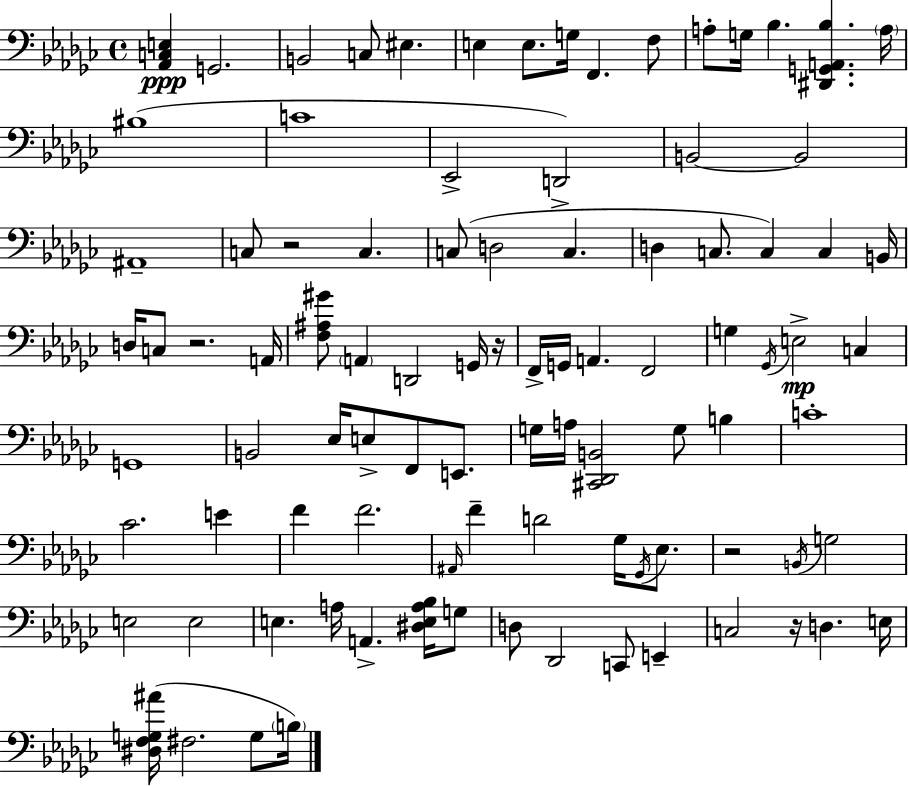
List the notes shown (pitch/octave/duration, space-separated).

[Ab2,C3,E3]/q G2/h. B2/h C3/e E#3/q. E3/q E3/e. G3/s F2/q. F3/e A3/e G3/s Bb3/q. [D#2,G2,A2,Bb3]/q. A3/s B#3/w C4/w Eb2/h D2/h B2/h B2/h A#2/w C3/e R/h C3/q. C3/e D3/h C3/q. D3/q C3/e. C3/q C3/q B2/s D3/s C3/e R/h. A2/s [F3,A#3,G#4]/e A2/q D2/h G2/s R/s F2/s G2/s A2/q. F2/h G3/q {Gb2/s} E3/h C3/q G2/w B2/h Eb3/s E3/e F2/e E2/e. G3/s A3/s [C#2,Db2,B2]/h G3/e B3/q C4/w Cb4/h. E4/q F4/q F4/h. {A#2/s} F4/q D4/h Gb3/s {Gb2/s} Eb3/e. R/h {B2/s} G3/h E3/h E3/h E3/q. A3/s A2/q. [D#3,E3,A3,Bb3]/s G3/e D3/e Db2/h C2/e E2/q C3/h R/s D3/q. E3/s [D#3,F3,G3,A#4]/s F#3/h. G3/e B3/s